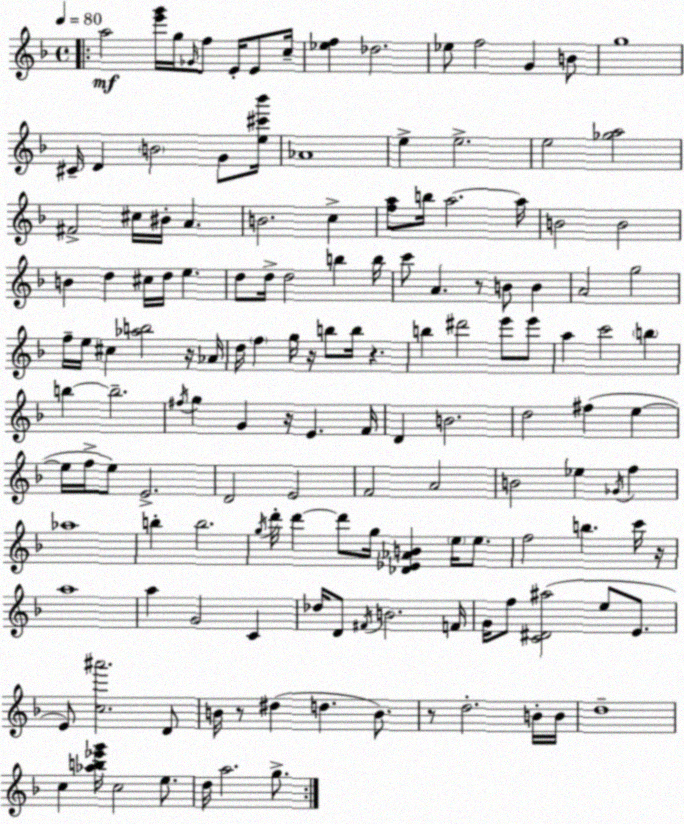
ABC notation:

X:1
T:
M:C
L:1/8
Q:1/4=80
K:Dm
|: !mf!a4 [e'g']/2 g/2 {_G/2} f .E/2 E !tenuto!c/2 | [_ef]2 _d6 | _e f4 G2 =B | g8 |
!tenuto!^C/2 D2 =B4 G [e^c'_b']/2 | _A8 | !accent!e2 !accent!e6 | e4 [_ga]4 |
!accent!^F4 ^c/2 .^B/2 A3 | =B6 !accent!c2 | [fa] =b/2 a6- a/2 | =B4 =B4 |
=B2 d2 ^c/2 d/2 e3 | d !accent!d/2 d4 =b2 =b/2 | c' A3 z =B =B2 | A4 g4 |
!tenuto!f/2 e/2 ^c2 [_a=b]4 z/2 _A/2 | d/2 f2 g/2 z/2 =b =b/2 z3 | =b2 ^d'4 e' e' | a2 c'4 =b2 |
=b2- !tenuto!=b6 | {/^f/2} g2 G2 z/2 E3 =F/2 | D2 =B6 | d4 (^f2 e2- |
e/2 !accent!f/2 e) !accent!E6 | D4 E4 | F4 A4 | =B4 _e2 {/_G/2} f2 |
_a8 | .=b2 =b6 | {/g/2} .d'/2 d'2- d' g/2 [_D_E_A=B]2 =e/2 =e3/2 | f4 =b3 c'/2 z/2 |
a8 | a2 G4 C2 | _d/2 =D {/^F/2} =B6 =F/2 | G/2 f ([C^D^a]4 e E3/2 |
E) [c^a']6 D | =B/2 z (^d2 =d3 =B3/2) | z .d6 .=B/2 =B/2 | !tenuto!d8 |
c2 [_a=b_e'g']/2 c4 =e3/2 | d/2 a6 !accent!g3/2 :|